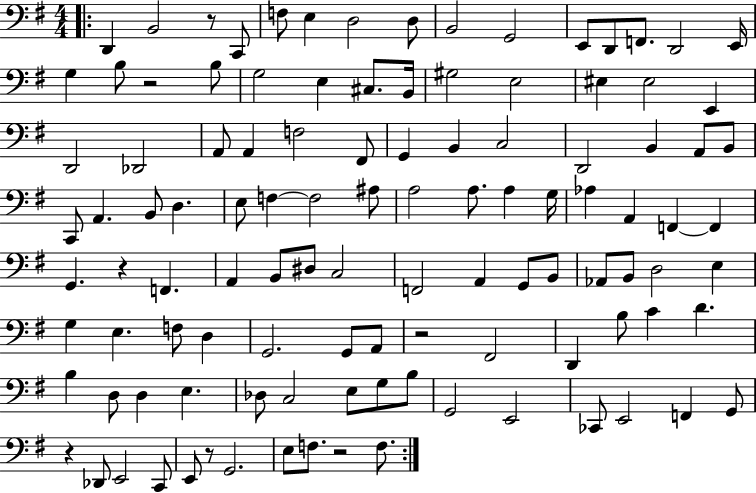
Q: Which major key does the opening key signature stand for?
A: G major